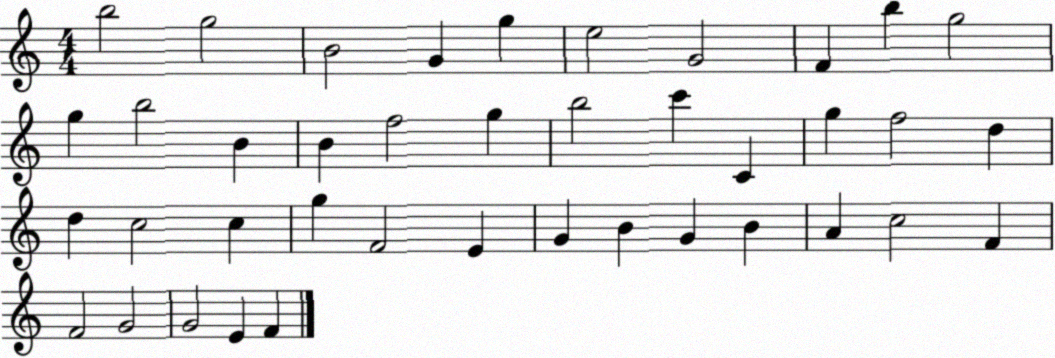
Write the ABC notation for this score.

X:1
T:
M:4/4
L:1/8
K:C
b4 g4 | B4 G2 g2 | e4 G4 | F2 b2 g4 |
g2 b4 B2 | B2 f4 g2 | b4 c'2 C2 | g2 f4 d2 |
d2 c4 c2 | g2 F4 E2 | G2 B2 G2 B2 | A2 c4 F2 |
F4 G4 | G4 E2 F2 |]